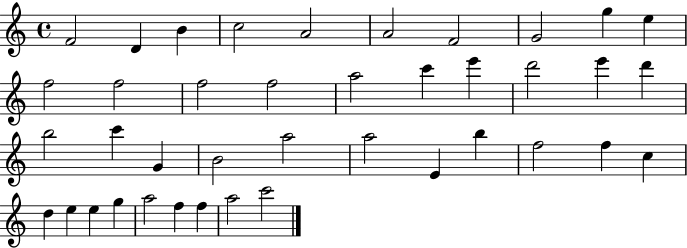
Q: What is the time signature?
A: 4/4